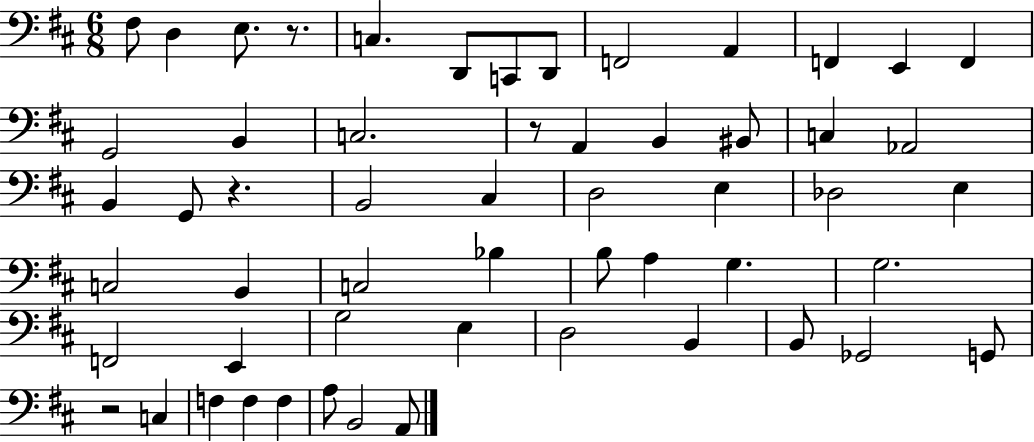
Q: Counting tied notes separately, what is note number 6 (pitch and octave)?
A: C2